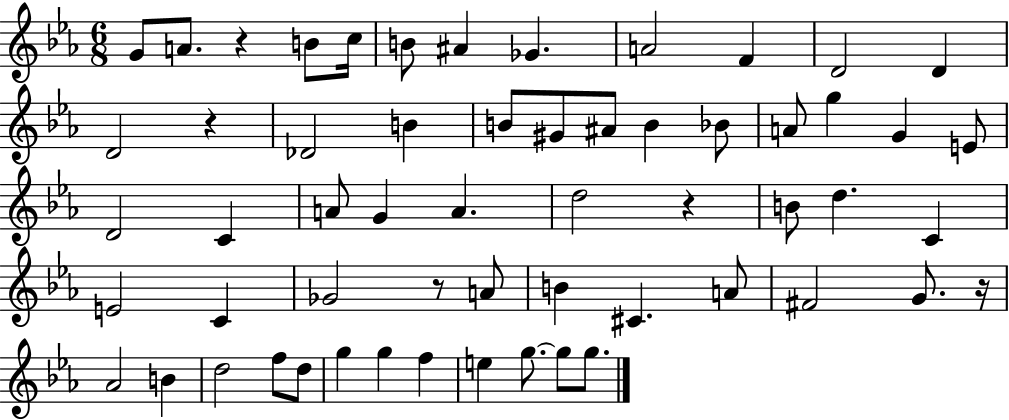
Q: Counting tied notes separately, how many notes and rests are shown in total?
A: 58